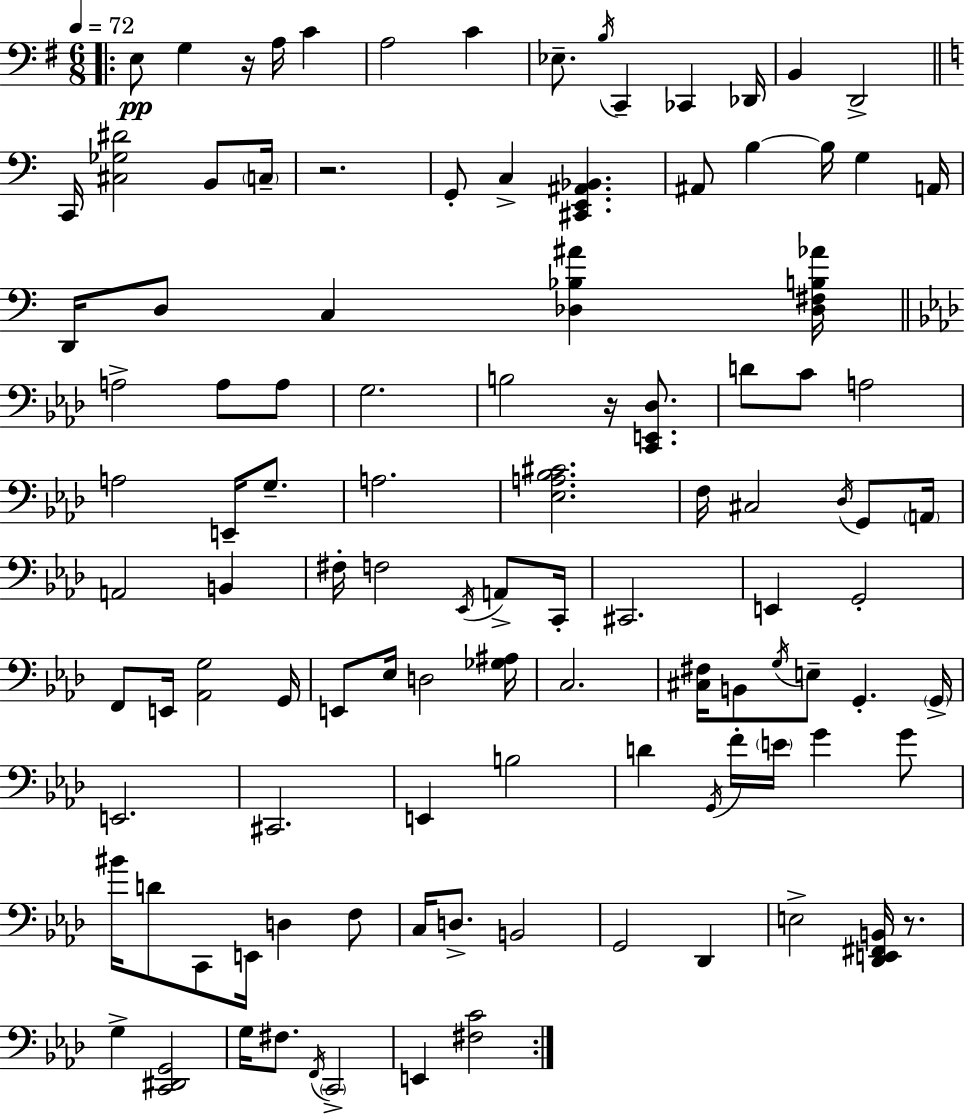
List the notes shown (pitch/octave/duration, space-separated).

E3/e G3/q R/s A3/s C4/q A3/h C4/q Eb3/e. {B3/s} C2/q Cb2/q Db2/s B2/q D2/h C2/s [C#3,Gb3,D#4]/h B2/e C3/s R/h. G2/e C3/q [C#2,E2,A#2,Bb2]/q. A#2/e B3/q B3/s G3/q A2/s D2/s D3/e C3/q [Db3,Bb3,A#4]/q [Db3,F#3,B3,Ab4]/s A3/h A3/e A3/e G3/h. B3/h R/s [C2,E2,Db3]/e. D4/e C4/e A3/h A3/h E2/s G3/e. A3/h. [Eb3,A3,Bb3,C#4]/h. F3/s C#3/h {Db3/s} G2/e A2/s A2/h B2/q F#3/s F3/h {Eb2/s} A2/e C2/s C#2/h. E2/q G2/h F2/e E2/s [Ab2,G3]/h G2/s E2/e Eb3/s D3/h [Gb3,A#3]/s C3/h. [C#3,F#3]/s B2/e {G3/s} E3/e G2/q. G2/s E2/h. C#2/h. E2/q B3/h D4/q {G2/s} F4/s E4/s G4/q G4/e B#4/s D4/e C2/e E2/s D3/q F3/e C3/s D3/e. B2/h G2/h Db2/q E3/h [Db2,E2,F#2,B2]/s R/e. G3/q [C2,D#2,G2]/h G3/s F#3/e. {F2/s} C2/h E2/q [F#3,C4]/h